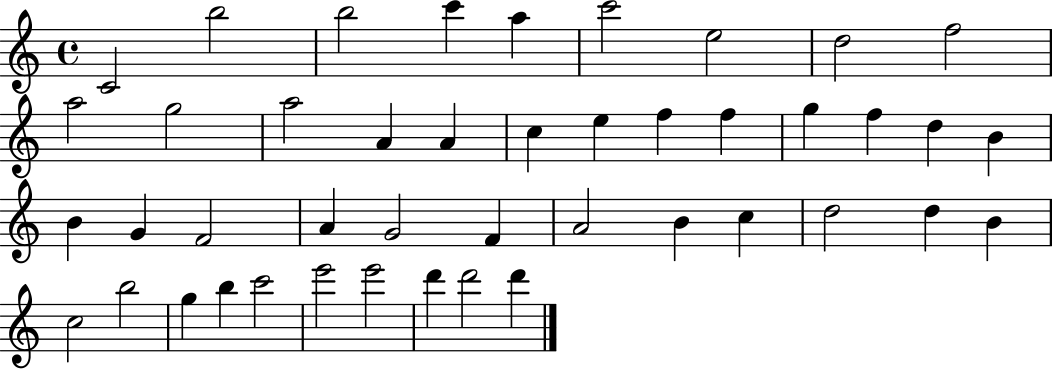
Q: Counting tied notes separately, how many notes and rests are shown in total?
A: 44